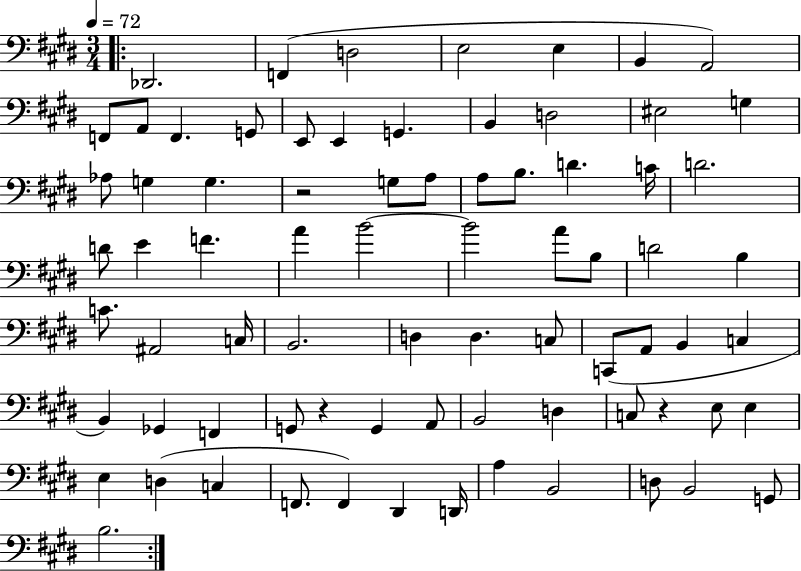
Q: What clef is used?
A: bass